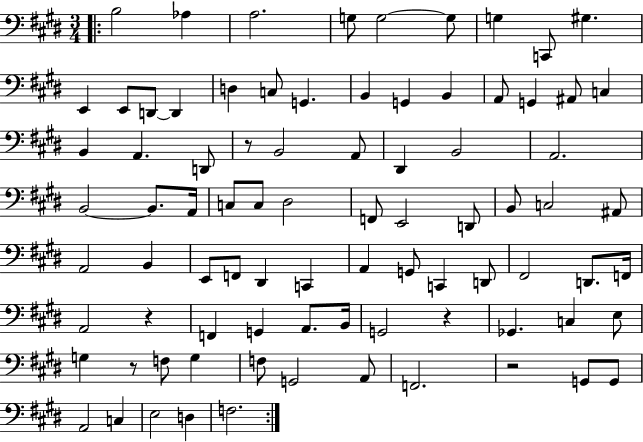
{
  \clef bass
  \numericTimeSignature
  \time 3/4
  \key e \major
  \repeat volta 2 { \bar ".|:" b2 aes4 | a2. | g8 g2~ g8 | g4 c,8 gis4. | \break e,4 e,8 d,8~ d,4 | d4 c8 g,4. | b,4 g,4 b,4 | a,8 g,4 ais,8 c4 | \break b,4 a,4. d,8 | r8 b,2 a,8 | dis,4 b,2 | a,2. | \break b,2~ b,8. a,16 | c8 c8 dis2 | f,8 e,2 d,8 | b,8 c2 ais,8 | \break a,2 b,4 | e,8 f,8 dis,4 c,4 | a,4 g,8 c,4 d,8 | fis,2 d,8. f,16 | \break a,2 r4 | f,4 g,4 a,8. b,16 | g,2 r4 | ges,4. c4 e8 | \break g4 r8 f8 g4 | f8 g,2 a,8 | f,2. | r2 g,8 g,8 | \break a,2 c4 | e2 d4 | f2. | }
}